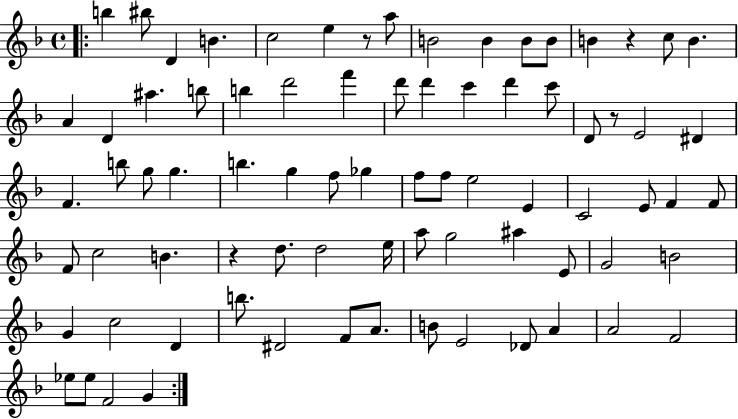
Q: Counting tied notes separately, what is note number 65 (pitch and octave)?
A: B4